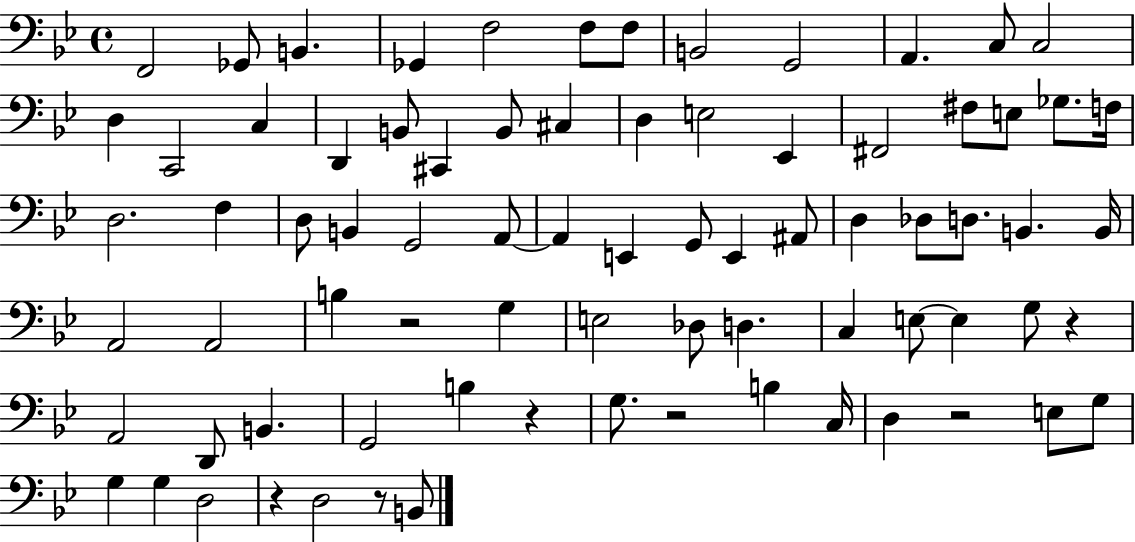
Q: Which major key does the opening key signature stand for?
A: Bb major